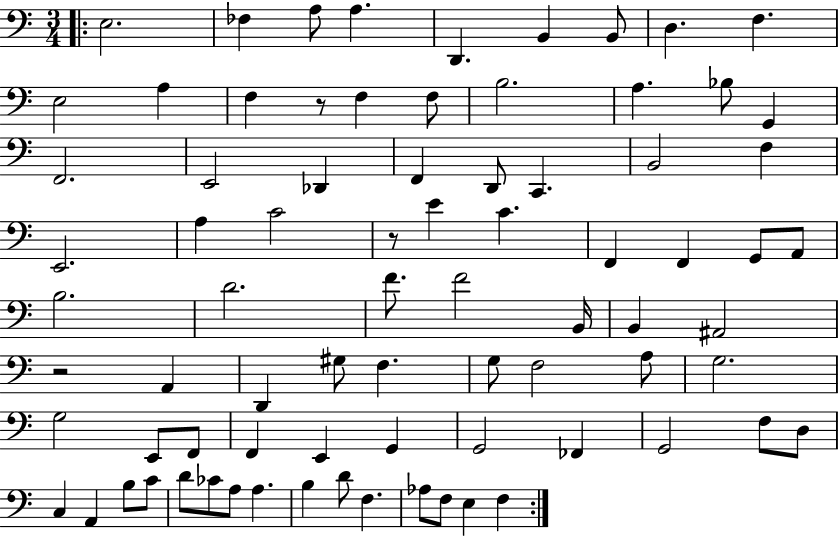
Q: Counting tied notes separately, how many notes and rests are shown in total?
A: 79